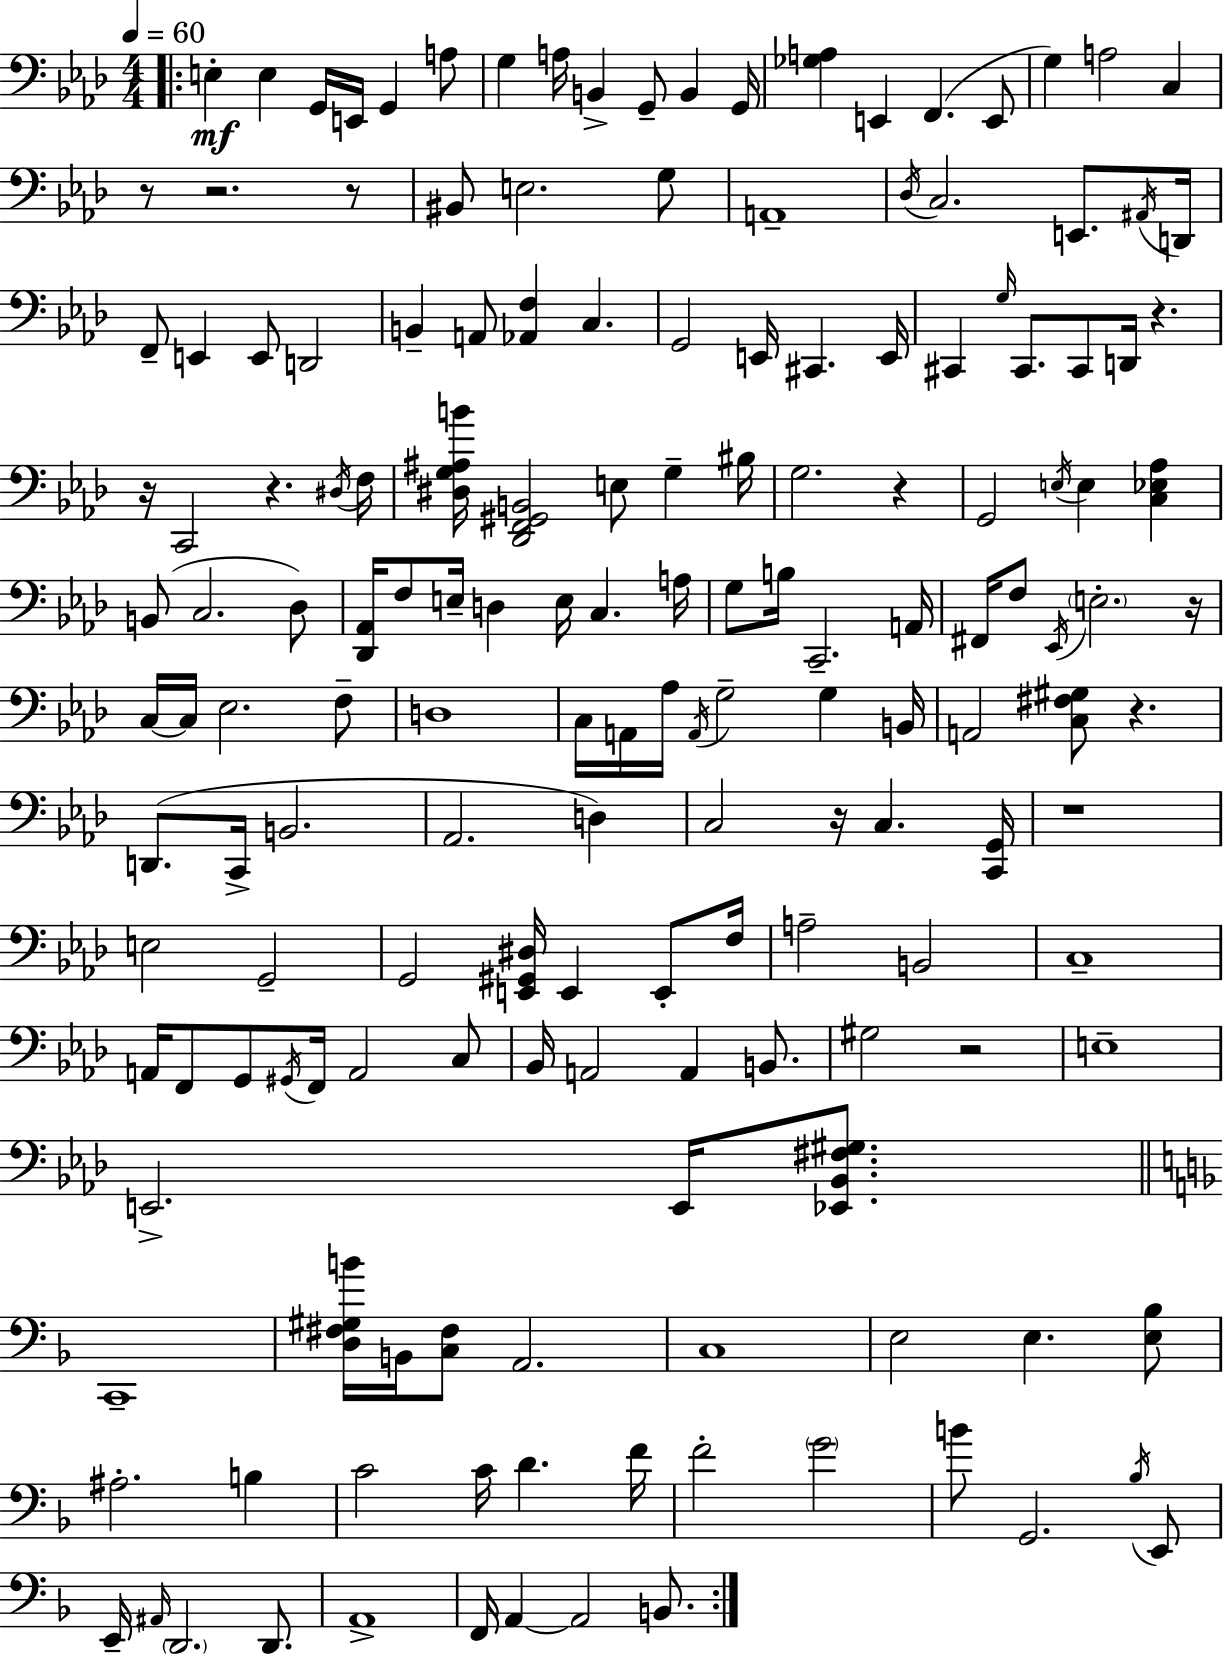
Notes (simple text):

E3/q E3/q G2/s E2/s G2/q A3/e G3/q A3/s B2/q G2/e B2/q G2/s [Gb3,A3]/q E2/q F2/q. E2/e G3/q A3/h C3/q R/e R/h. R/e B#2/e E3/h. G3/e A2/w {Db3/s} C3/h. E2/e. {A#2/s} D2/s F2/e E2/q E2/e D2/h B2/q A2/e [Ab2,F3]/q C3/q. G2/h E2/s C#2/q. E2/s C#2/q {G3/s} C#2/e. C#2/e D2/s R/q. R/s C2/h R/q. {D#3/s} F3/s [D#3,G3,A#3,B4]/s [Db2,F2,G#2,B2]/h E3/e G3/q B#3/s G3/h. R/q G2/h {E3/s} E3/q [C3,Eb3,Ab3]/q B2/e C3/h. Db3/e [Db2,Ab2]/s F3/e E3/s D3/q E3/s C3/q. A3/s G3/e B3/s C2/h. A2/s F#2/s F3/e {Eb2/s} E3/h. R/s C3/s C3/s Eb3/h. F3/e D3/w C3/s A2/s Ab3/s {A2/s} G3/h G3/q B2/s A2/h [C3,F#3,G#3]/e R/q. D2/e. C2/s B2/h. Ab2/h. D3/q C3/h R/s C3/q. [C2,G2]/s R/w E3/h G2/h G2/h [E2,G#2,D#3]/s E2/q E2/e F3/s A3/h B2/h C3/w A2/s F2/e G2/e {G#2/s} F2/s A2/h C3/e Bb2/s A2/h A2/q B2/e. G#3/h R/h E3/w E2/h. E2/s [Eb2,Bb2,F#3,G#3]/e. C2/w [D3,F#3,G#3,B4]/s B2/s [C3,F#3]/e A2/h. C3/w E3/h E3/q. [E3,Bb3]/e A#3/h. B3/q C4/h C4/s D4/q. F4/s F4/h G4/h B4/e G2/h. {Bb3/s} E2/e E2/s {A#2/s} D2/h. D2/e. A2/w F2/s A2/q A2/h B2/e.